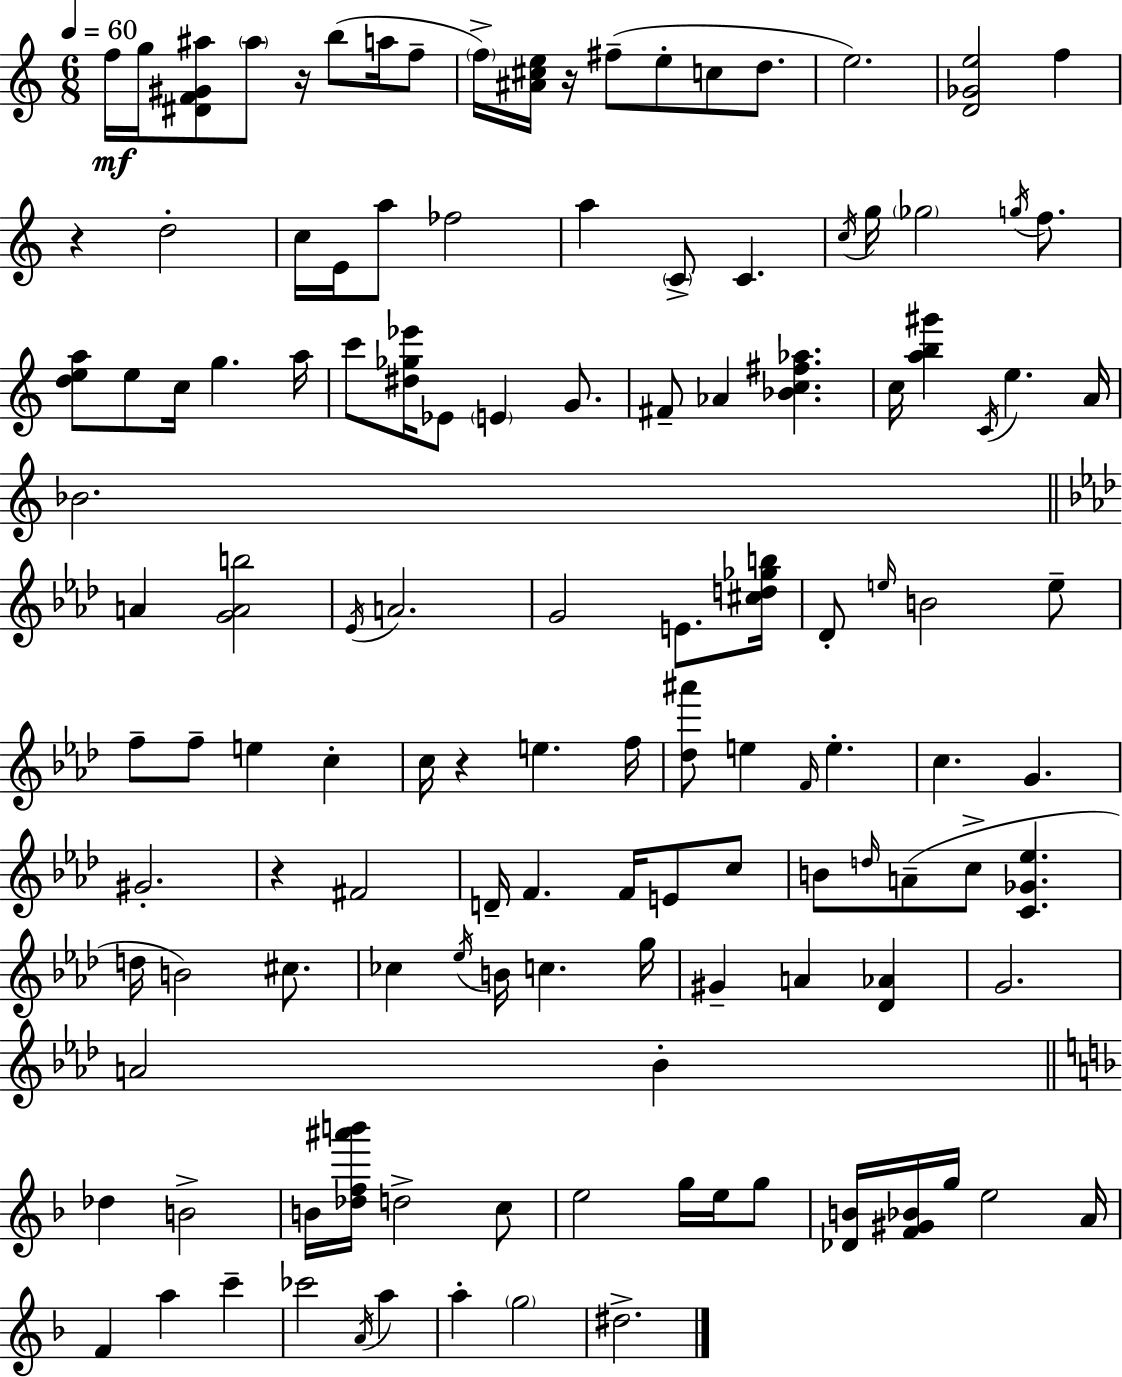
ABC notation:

X:1
T:
M:6/8
L:1/8
Q:1/4=60
K:C
!mf!f/2 g/2 [^DF^G^a] ^a z/2 (b =a/2 !tenuto!f | !accent!f/2) [^A^ce]/2 z/2 (!tenuto!^f .e =c d3/2 | e6) | [D_Ge]4 f2 |
z2 .d4 | c/2 E/2 a _f4 | a2 !accent!C C3 | {/c/2} g/2 _g4 {/=g/2} f3/2 |
[dea] e c/2 g3 a/2 | c' [^d_g_e']/2 _E =E2 =G3/2 | !tenuto!^F _A2 [_Bc^f_a]3 | c/2 [ab^g']2 {/C/2} e3 A/2 |
_B6 ||
K:Ab
=A2 [G=A=b]4 | {/E/2} =A6 | G4 =E3/2 [^c=d_g=b]/2 | .D {=e/2} =B4 !tenuto!=e |
!tenuto!f !tenuto!f =e2 .c2 | c/2 z2 =e3 f/2 | [d^a'] =e2 {F/2} .=e3 | c3 G3 |
.^G6 | z2 ^F4 | !tenuto!=D/2 F3 F/2 =E c | =B {=d/2} (!tenuto!=A !accent!c [C_Ge]3 |
=d/2 =B4) ^c3/2 | _c2 {/e/2} =B/2 =c3 g/2 | !tenuto!^G2 =A2 [D_A]2 | G6 |
=A4 .B2 ||
K:F
_d2 !accent!=B4 | =B/2 [_df^a'=b']/2 !accent!=d4 c | e4 g/2 e/2 g | [_D=B]/2 [F^G_B]/2 =g/2 e4 A/2 |
F2 a2 !tenuto!c'2 | _c'4 {/A/2} a2 | .a2 g4 | !accent!^d6 |]